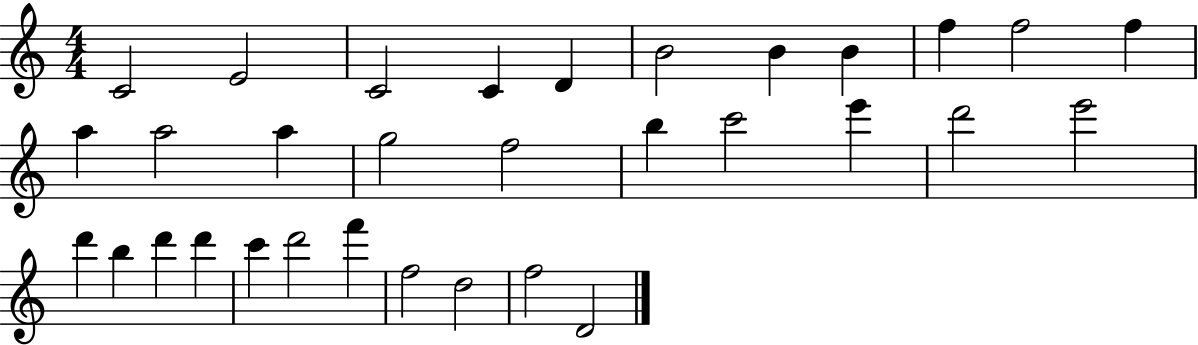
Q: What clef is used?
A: treble